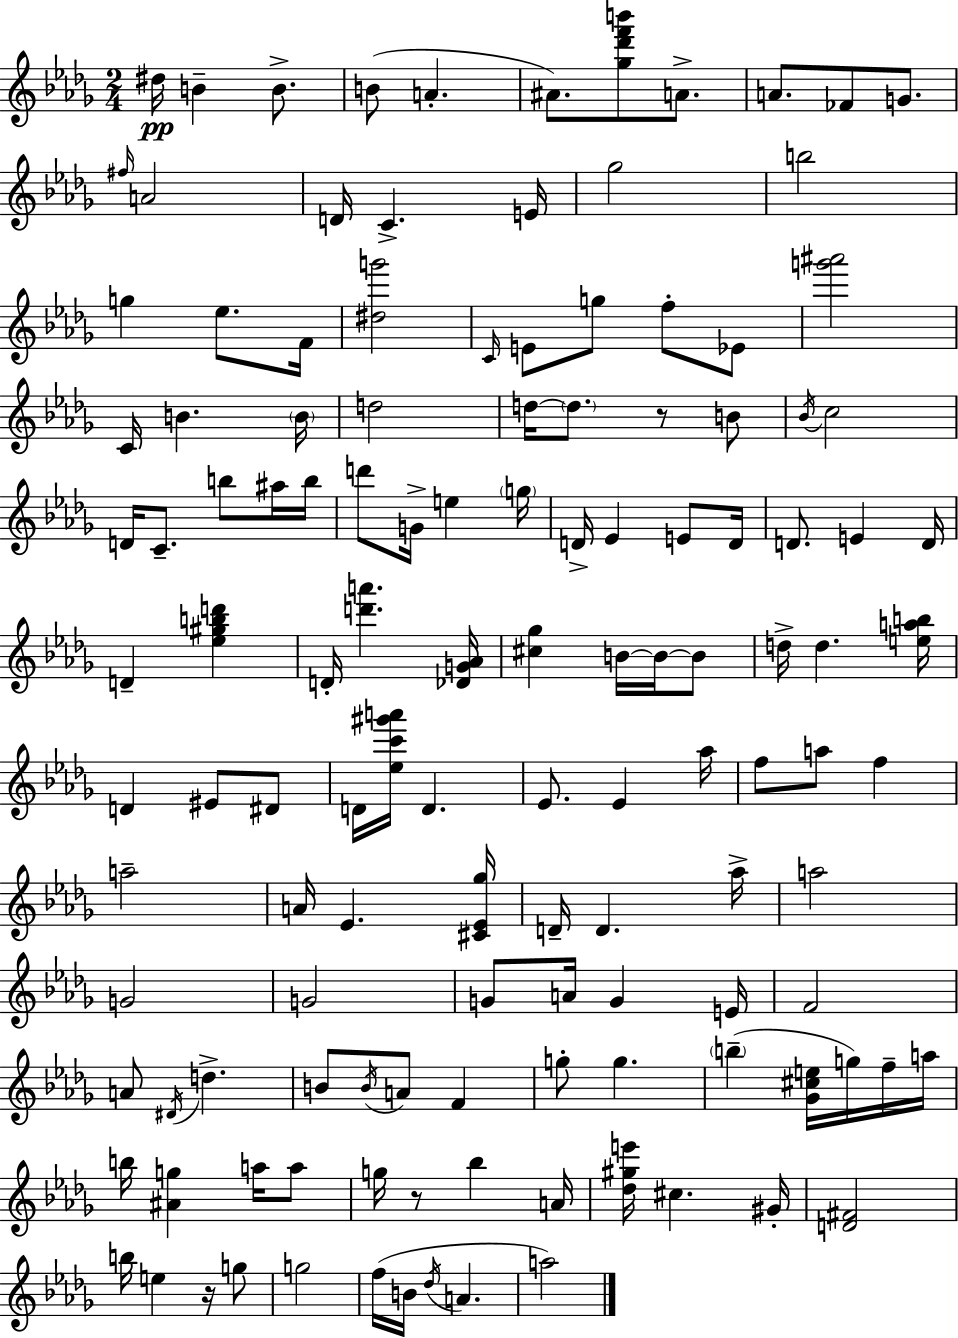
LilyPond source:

{
  \clef treble
  \numericTimeSignature
  \time 2/4
  \key bes \minor
  dis''16\pp b'4-- b'8.-> | b'8( a'4.-. | ais'8.) <ges'' des''' f''' b'''>8 a'8.-> | a'8. fes'8 g'8. | \break \grace { fis''16 } a'2 | d'16 c'4.-> e'16 | ges''2 | b''2 | \break g''4 ees''8. f'16 | <dis'' g'''>2 | \grace { c'16 } e'8 g''8 f''8-. ees'8 | <g''' ais'''>2 | \break c'16 b'4. \parenthesize b'16 | d''2 | d''16~ \parenthesize d''8. r8 b'8 | \acciaccatura { bes'16 } c''2 | \break d'16 c'8.-- b''8 ais''16 b''16 | d'''8 g'16-> e''4 \parenthesize g''16 | d'16-> ees'4 e'8 d'16 | d'8. e'4 d'16 | \break d'4-- <ees'' gis'' b'' d'''>4 | d'16-. <d''' a'''>4. <des' g' aes'>16 | <cis'' ges''>4 b'16~ b'16~ b'8 | d''16-> d''4. <e'' a'' b''>16 | \break d'4 eis'8 dis'8 | d'16 <ees'' c''' gis''' a'''>16 d'4. | ees'8. ees'4 aes''16 | f''8 a''8 f''4 | \break a''2-- | a'16 ees'4. <cis' ees' ges''>16 | d'16-- d'4. aes''16-> | a''2 | \break g'2 | g'2 | g'8 a'16 g'4 e'16 | f'2 | \break a'8 \acciaccatura { dis'16 } d''4.-> | b'8 \acciaccatura { b'16 } a'8 f'4 | g''8-. g''4. | \parenthesize b''4--( <ges' cis'' e''>16 g''16) f''16-- a''16 | \break b''16 <ais' g''>4 a''16 a''8 | g''16 r8 bes''4 a'16 | <des'' gis'' e'''>16 cis''4. gis'16-. | <d' fis'>2 | \break b''16 e''4 r16 g''8 | g''2 | f''16( b'16 \acciaccatura { des''16 } a'4. | a''2) | \break \bar "|."
}